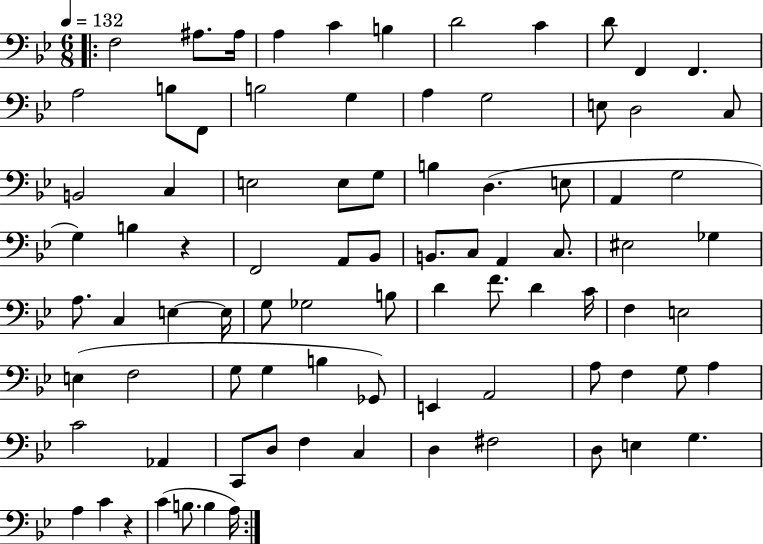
F3/h A#3/e. A#3/s A3/q C4/q B3/q D4/h C4/q D4/e F2/q F2/q. A3/h B3/e F2/e B3/h G3/q A3/q G3/h E3/e D3/h C3/e B2/h C3/q E3/h E3/e G3/e B3/q D3/q. E3/e A2/q G3/h G3/q B3/q R/q F2/h A2/e Bb2/e B2/e. C3/e A2/q C3/e. E#3/h Gb3/q A3/e. C3/q E3/q E3/s G3/e Gb3/h B3/e D4/q F4/e. D4/q C4/s F3/q E3/h E3/q F3/h G3/e G3/q B3/q Gb2/e E2/q A2/h A3/e F3/q G3/e A3/q C4/h Ab2/q C2/e D3/e F3/q C3/q D3/q F#3/h D3/e E3/q G3/q. A3/q C4/q R/q C4/q B3/e. B3/q A3/s